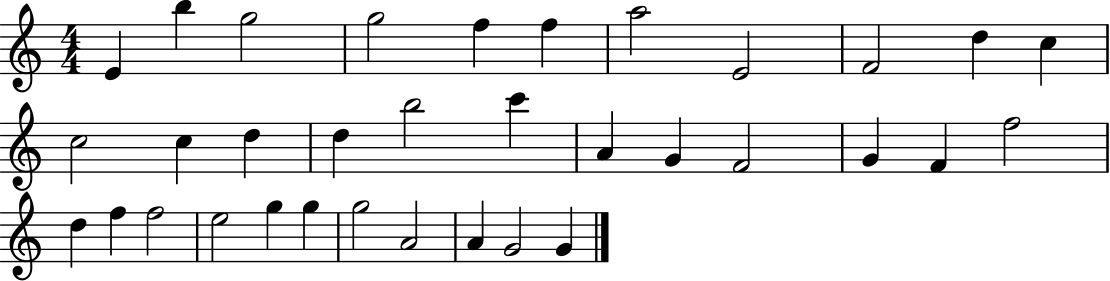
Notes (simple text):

E4/q B5/q G5/h G5/h F5/q F5/q A5/h E4/h F4/h D5/q C5/q C5/h C5/q D5/q D5/q B5/h C6/q A4/q G4/q F4/h G4/q F4/q F5/h D5/q F5/q F5/h E5/h G5/q G5/q G5/h A4/h A4/q G4/h G4/q